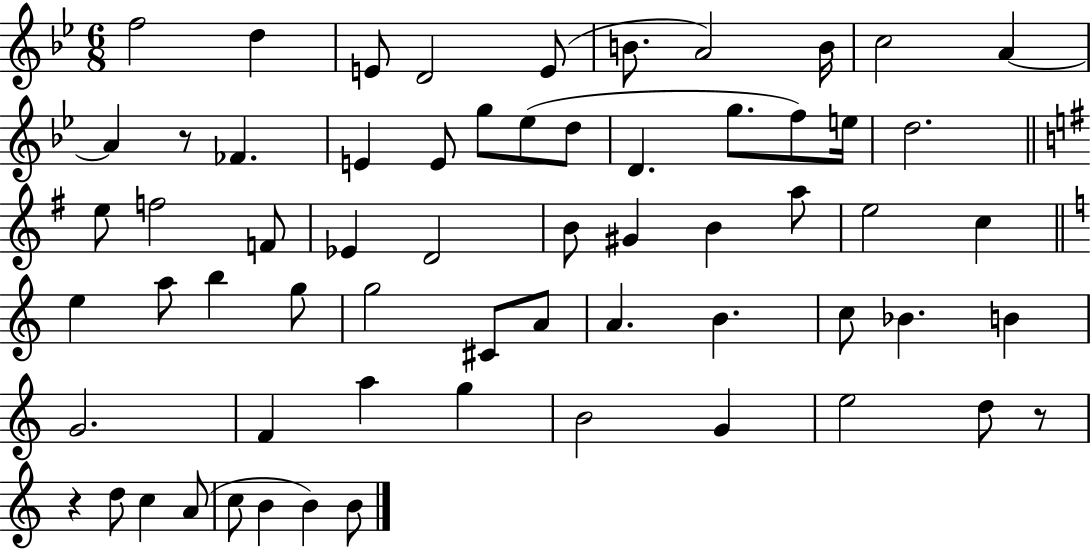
X:1
T:
M:6/8
L:1/8
K:Bb
f4 d2 | =E D4 (=E | =B3/2 A4) =B/2 | c4 A2- |
A2 z _F3 | =E2 =E g (_e d | D3 g3/2 f) =e/2 | d6 ||
K:G
e =f4 =F | _E2 D4 | B ^G2 B2 a | e4 c2 ||
K:Am
e2 a b2 g | g4 ^C A | A3 B3 | c _B3 =B2 |
G6 | F2 a2 g2 | B4 G2 | e4 d z |
z2 d c2 (A | c B2 B2) B |]